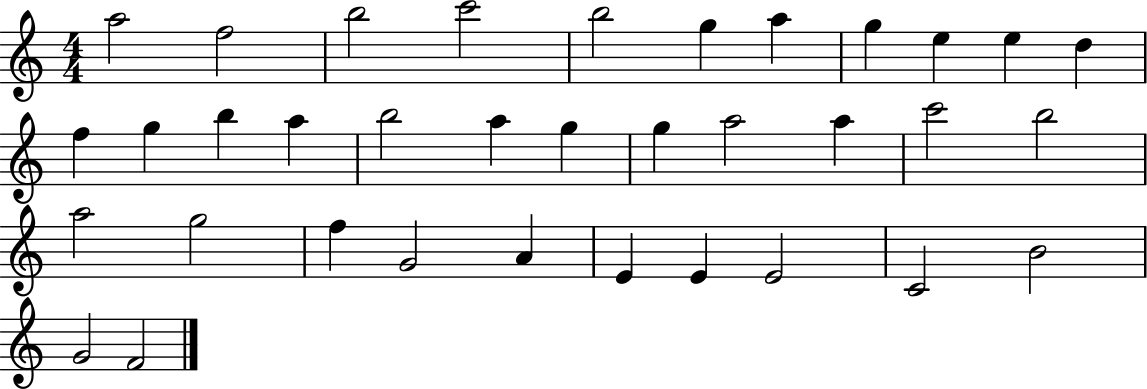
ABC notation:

X:1
T:
M:4/4
L:1/8
K:C
a4 f4 | b4 c'4 | b4 g2 a2 | g2 e2 e2 d2 |
f2 g2 b2 a2 | b4 a2 g2 | g2 a4 a2 | c'4 b4 |
a4 g4 | f2 G4 A2 | E2 E2 E4 | C4 B4 |
G4 F4 |]